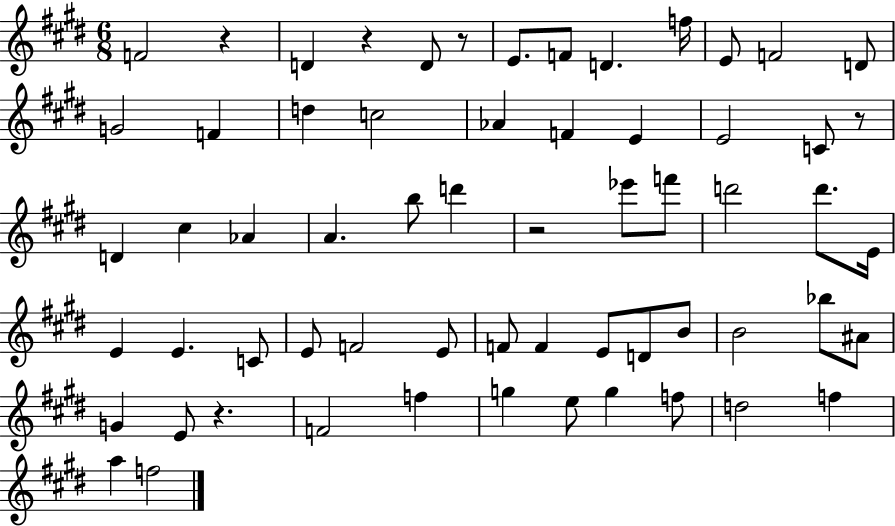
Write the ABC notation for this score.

X:1
T:
M:6/8
L:1/8
K:E
=F4 z2 | =D2 z2 =D z | E3/2 =F =D3 =f/2 | E =F4 =D |
=G4 =F2 | =d2 =c4 | _A2 =F2 E2 | E4 =C z |
=D2 c2 _A2 | A3 b =d'2 | z4 _e' =f' | =d'4 =d'3/2 E/2 |
E2 E3 =C | E =F4 E | =F =F2 E =D B | B4 _b ^A |
=G2 E z3 | =F4 =f2 | =g2 e =g2 =f | =d4 =f2 |
a2 =f4 |]